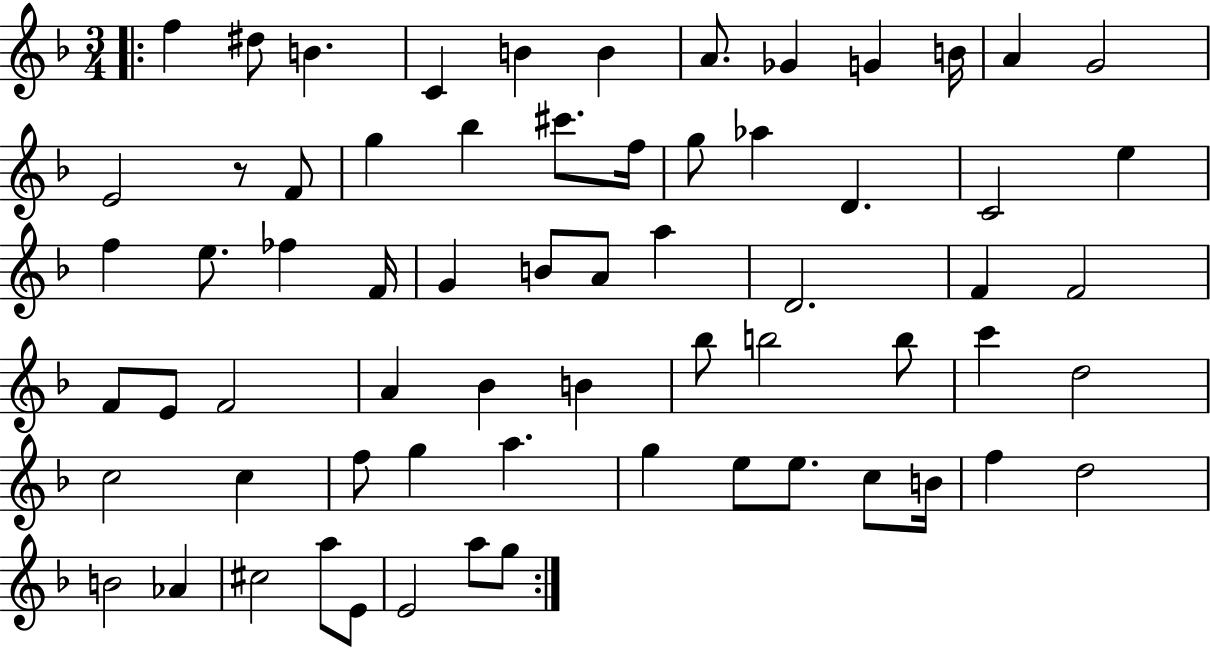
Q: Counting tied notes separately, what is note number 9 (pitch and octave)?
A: G4